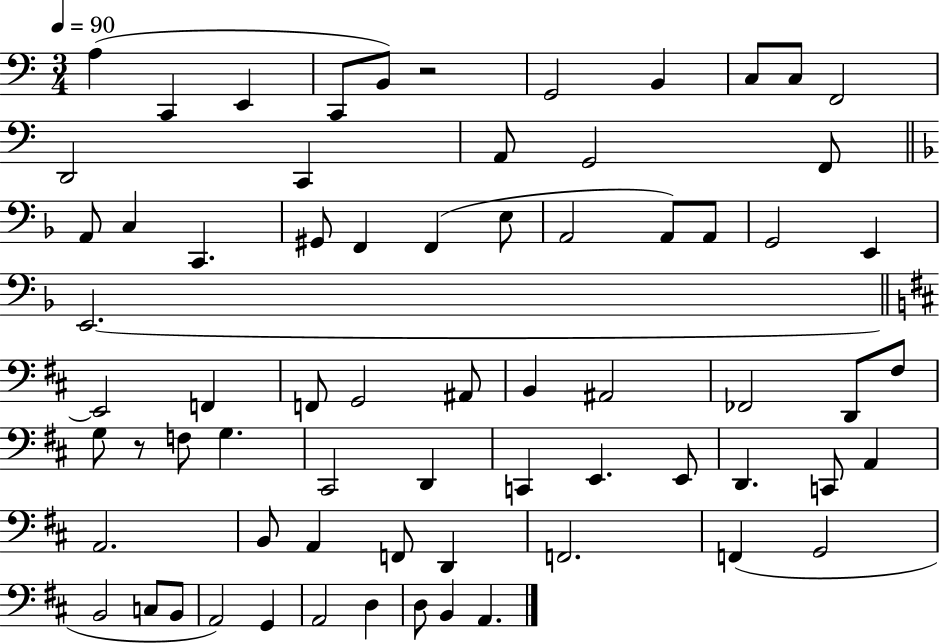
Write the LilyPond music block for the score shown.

{
  \clef bass
  \numericTimeSignature
  \time 3/4
  \key c \major
  \tempo 4 = 90
  a4( c,4 e,4 | c,8 b,8) r2 | g,2 b,4 | c8 c8 f,2 | \break d,2 c,4 | a,8 g,2 f,8 | \bar "||" \break \key d \minor a,8 c4 c,4. | gis,8 f,4 f,4( e8 | a,2 a,8) a,8 | g,2 e,4 | \break e,2.~ | \bar "||" \break \key d \major e,2 f,4 | f,8 g,2 ais,8 | b,4 ais,2 | fes,2 d,8 fis8 | \break g8 r8 f8 g4. | cis,2 d,4 | c,4 e,4. e,8 | d,4. c,8 a,4 | \break a,2. | b,8 a,4 f,8 d,4 | f,2. | f,4( g,2 | \break b,2 c8 b,8 | a,2) g,4 | a,2 d4 | d8 b,4 a,4. | \break \bar "|."
}